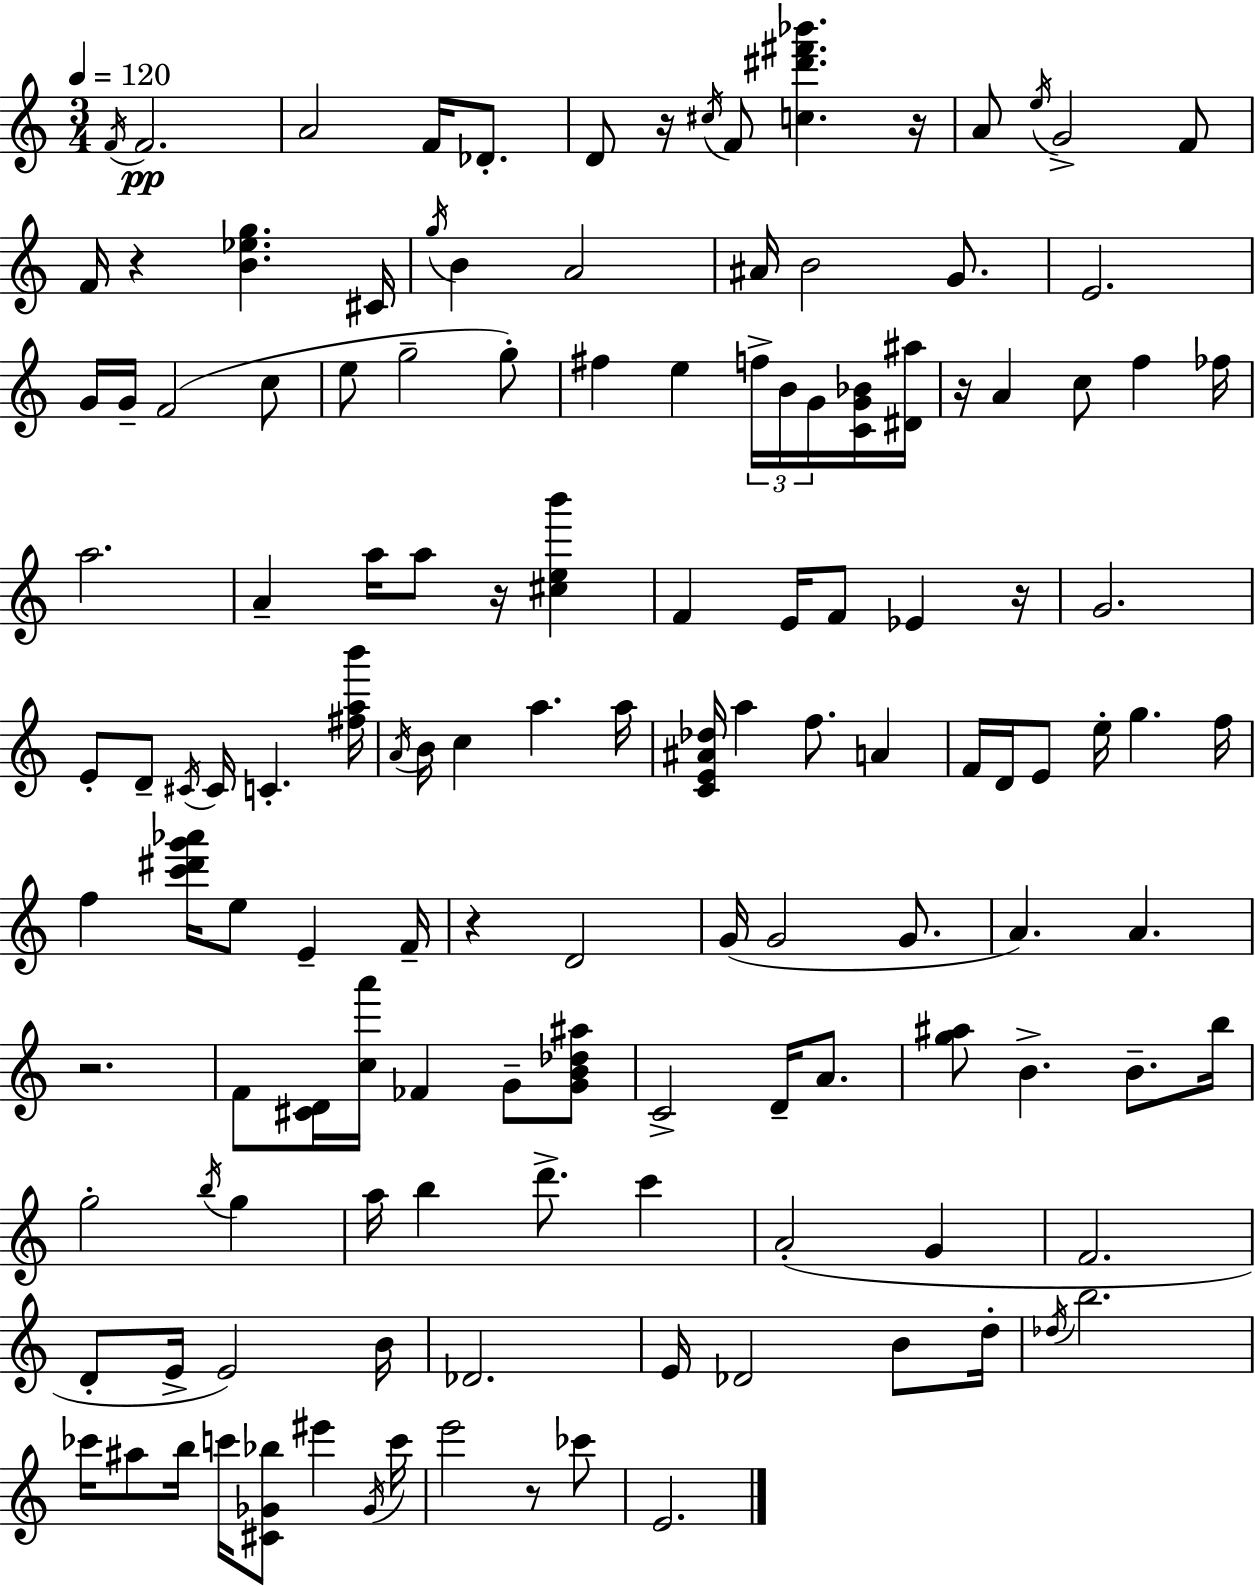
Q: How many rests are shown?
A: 9